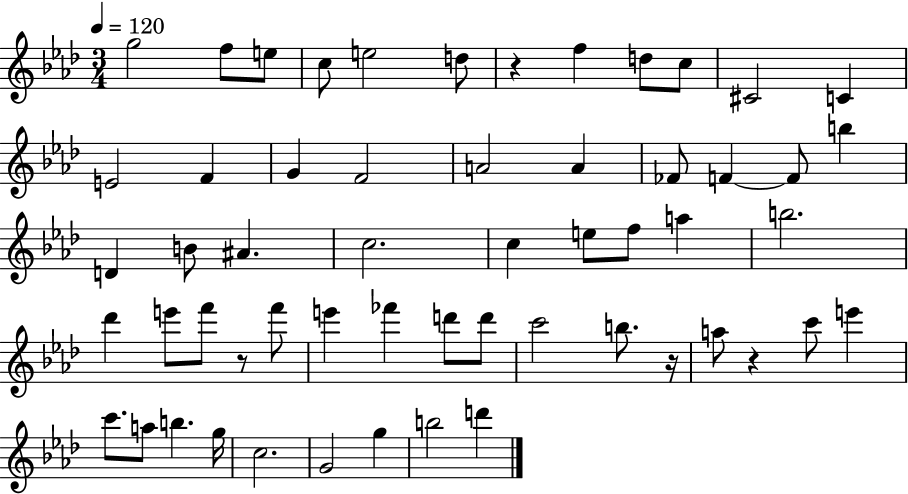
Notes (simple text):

G5/h F5/e E5/e C5/e E5/h D5/e R/q F5/q D5/e C5/e C#4/h C4/q E4/h F4/q G4/q F4/h A4/h A4/q Fb4/e F4/q F4/e B5/q D4/q B4/e A#4/q. C5/h. C5/q E5/e F5/e A5/q B5/h. Db6/q E6/e F6/e R/e F6/e E6/q Fb6/q D6/e D6/e C6/h B5/e. R/s A5/e R/q C6/e E6/q C6/e. A5/e B5/q. G5/s C5/h. G4/h G5/q B5/h D6/q